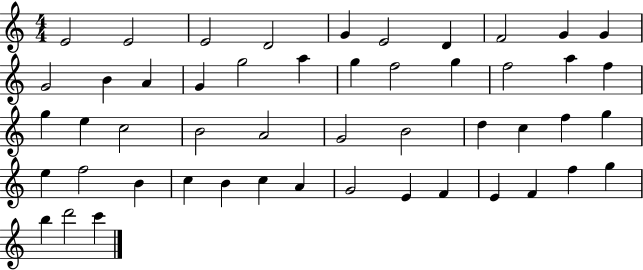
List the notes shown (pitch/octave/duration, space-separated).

E4/h E4/h E4/h D4/h G4/q E4/h D4/q F4/h G4/q G4/q G4/h B4/q A4/q G4/q G5/h A5/q G5/q F5/h G5/q F5/h A5/q F5/q G5/q E5/q C5/h B4/h A4/h G4/h B4/h D5/q C5/q F5/q G5/q E5/q F5/h B4/q C5/q B4/q C5/q A4/q G4/h E4/q F4/q E4/q F4/q F5/q G5/q B5/q D6/h C6/q